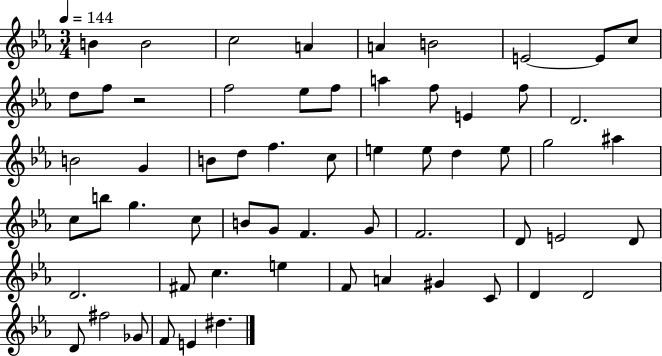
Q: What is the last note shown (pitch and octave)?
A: D#5